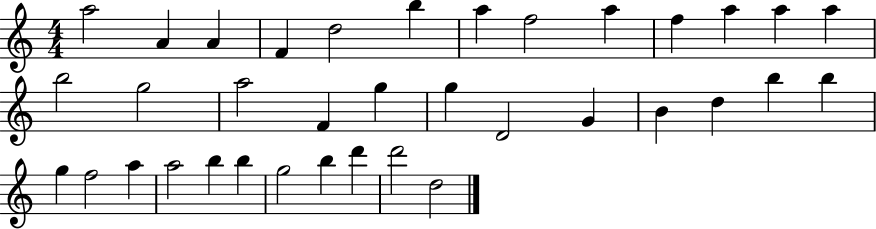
X:1
T:
M:4/4
L:1/8
K:C
a4 A2 A2 | F2 d4 b2 | a2 f4 a2 | f2 a2 a2 a2 |
b4 g4 | a4 F2 g2 | g2 D4 G2 | B2 d2 b2 b2 |
g2 f4 a2 | a4 b2 b2 | g4 b2 d'2 | d'4 d4 |]